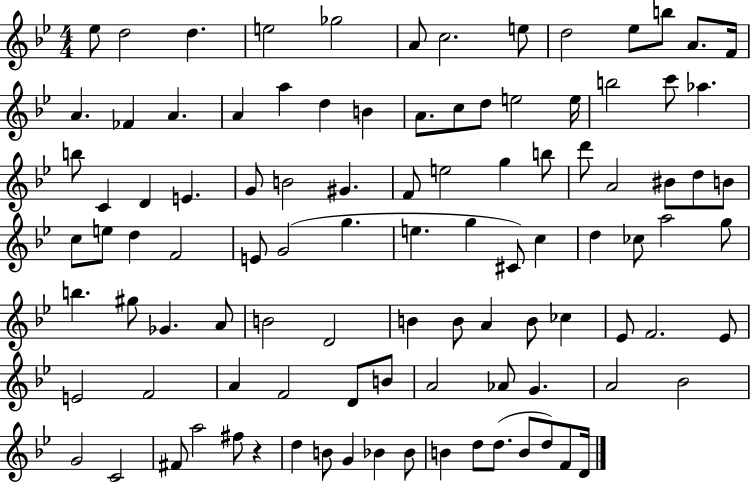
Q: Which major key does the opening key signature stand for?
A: Bb major